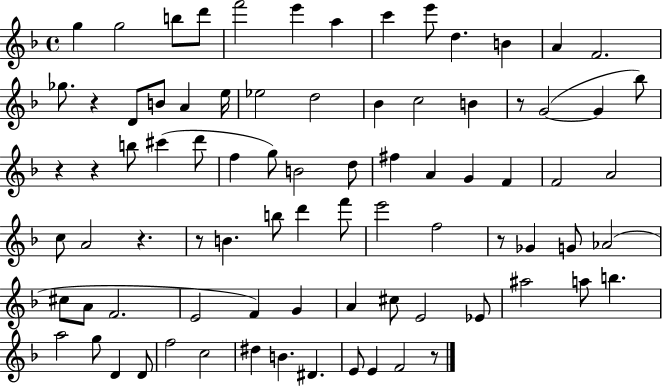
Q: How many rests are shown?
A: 8